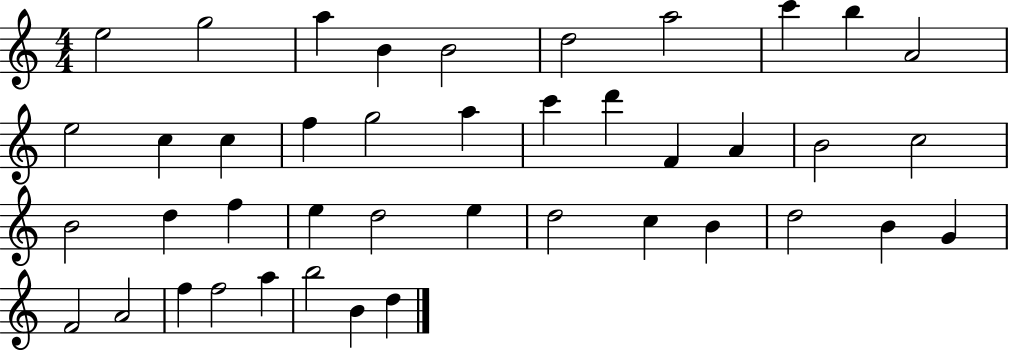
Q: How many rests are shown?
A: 0